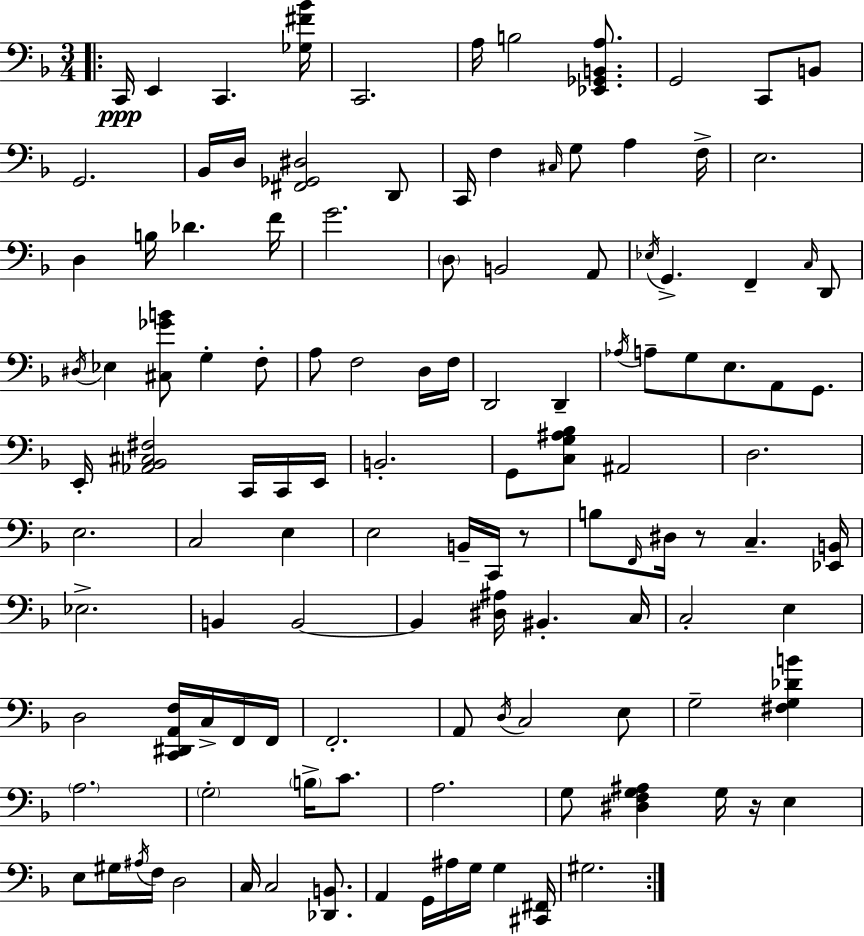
{
  \clef bass
  \numericTimeSignature
  \time 3/4
  \key f \major
  \repeat volta 2 { \bar ".|:" c,16\ppp e,4 c,4. <ges fis' bes'>16 | c,2. | a16 b2 <ees, ges, b, a>8. | g,2 c,8 b,8 | \break g,2. | bes,16 d16 <fis, ges, dis>2 d,8 | c,16 f4 \grace { cis16 } g8 a4 f16-> | e2. | \break d4 b16 des'4. f'16 | g'2. | \parenthesize d8 b,2 a,8 | \acciaccatura { ees16 } g,4.-> f,4-- \grace { c16 } d,8 | \break \acciaccatura { dis16 } ees4 <cis ges' b'>8 g4-. f8-. | a8 f2 d16 f16 | d,2 d,4-- | \acciaccatura { aes16 } a8-- g8 e8. a,8 g,8. | \break e,16-. <aes, bes, cis fis>2 c,16 c,16 e,16 | b,2.-. | g,8 <c g ais bes>8 ais,2 | d2. | \break e2. | c2 e4 | e2 b,16-- c,16 r8 | b8 \grace { f,16 } dis16 r8 c4.-- <ees, b,>16 | \break ees2.-> | b,4 b,2~ | b,4 <dis ais>16 bis,4.-. c16 | c2-. e4 | \break d2 <c, dis, a, f>16 c16-> f,16 f,16 | f,2.-. | a,8 \acciaccatura { d16 } c2 e8 | g2-- <fis g des' b'>4 | \break \parenthesize a2. | \parenthesize g2-. \parenthesize b16-> c'8. | a2. | g8 <dis f g ais>4 g16 r16 e4 | \break e8 gis16 \acciaccatura { ais16 } f16 d2 | c16 c2 <des, b,>8. | a,4 g,16 ais16 g16 g4 <cis, fis,>16 | gis2. | \break }
}